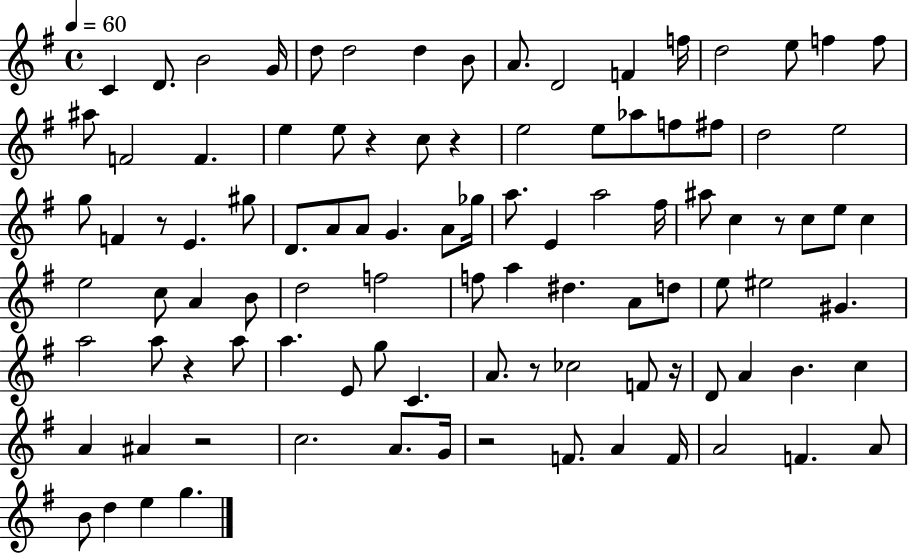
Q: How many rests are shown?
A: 9